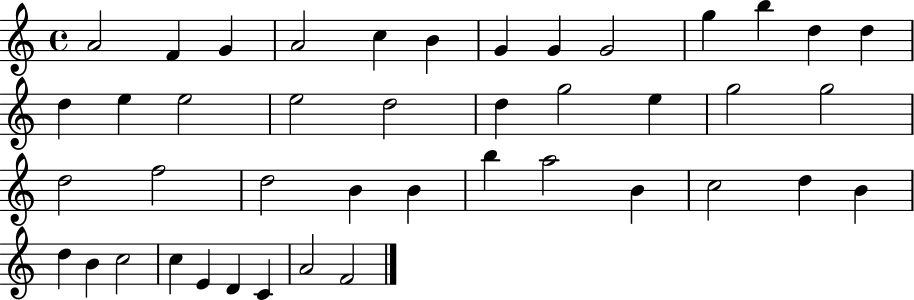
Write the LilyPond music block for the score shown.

{
  \clef treble
  \time 4/4
  \defaultTimeSignature
  \key c \major
  a'2 f'4 g'4 | a'2 c''4 b'4 | g'4 g'4 g'2 | g''4 b''4 d''4 d''4 | \break d''4 e''4 e''2 | e''2 d''2 | d''4 g''2 e''4 | g''2 g''2 | \break d''2 f''2 | d''2 b'4 b'4 | b''4 a''2 b'4 | c''2 d''4 b'4 | \break d''4 b'4 c''2 | c''4 e'4 d'4 c'4 | a'2 f'2 | \bar "|."
}